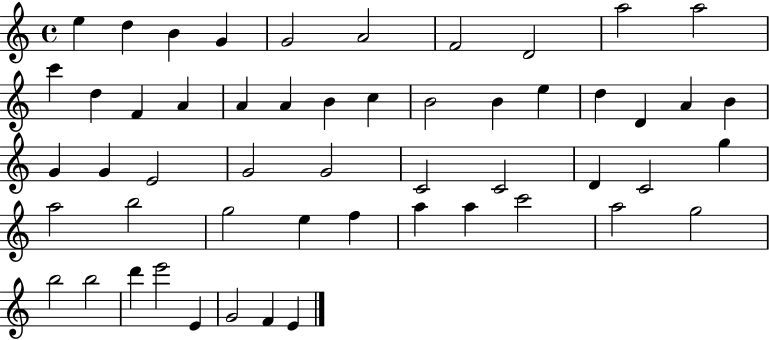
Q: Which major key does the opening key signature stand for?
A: C major